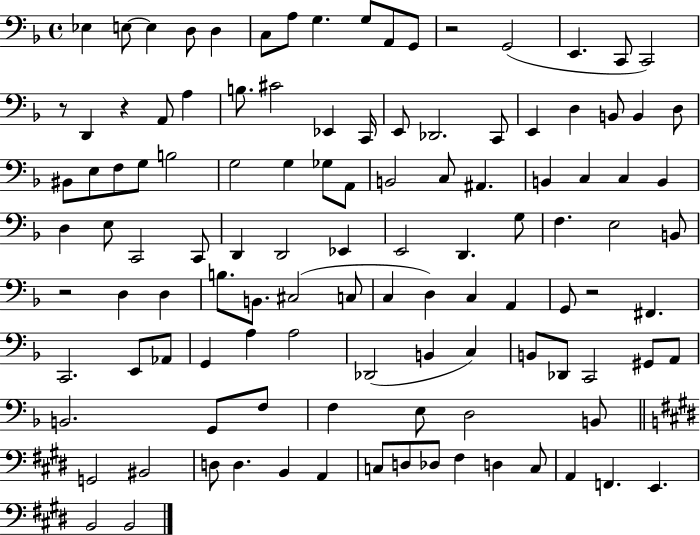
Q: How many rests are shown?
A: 5